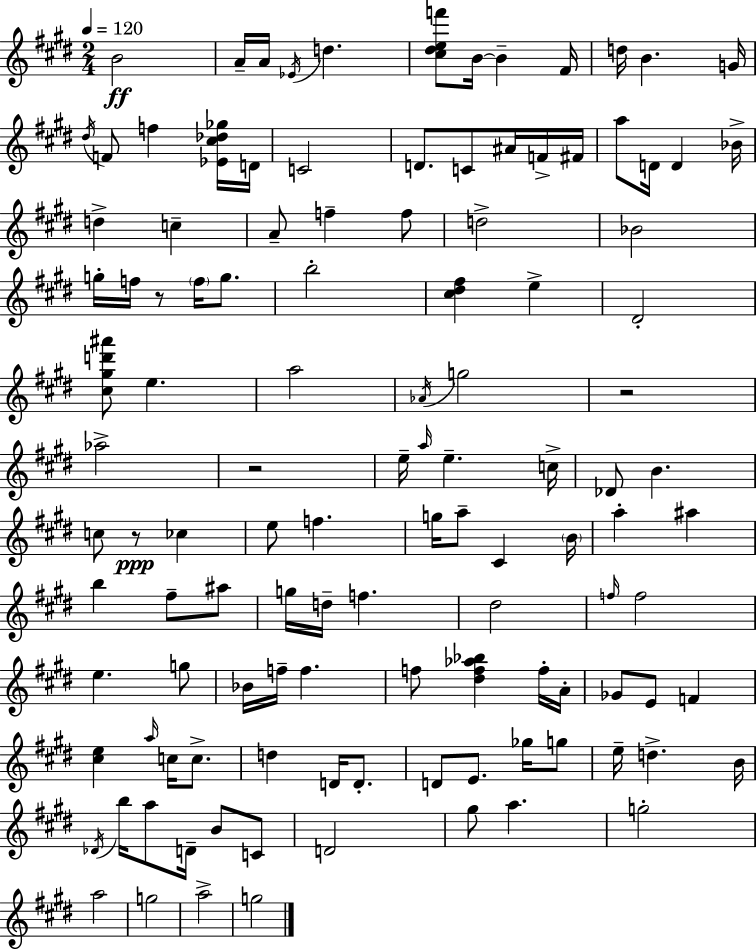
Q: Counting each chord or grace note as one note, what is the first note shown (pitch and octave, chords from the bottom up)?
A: B4